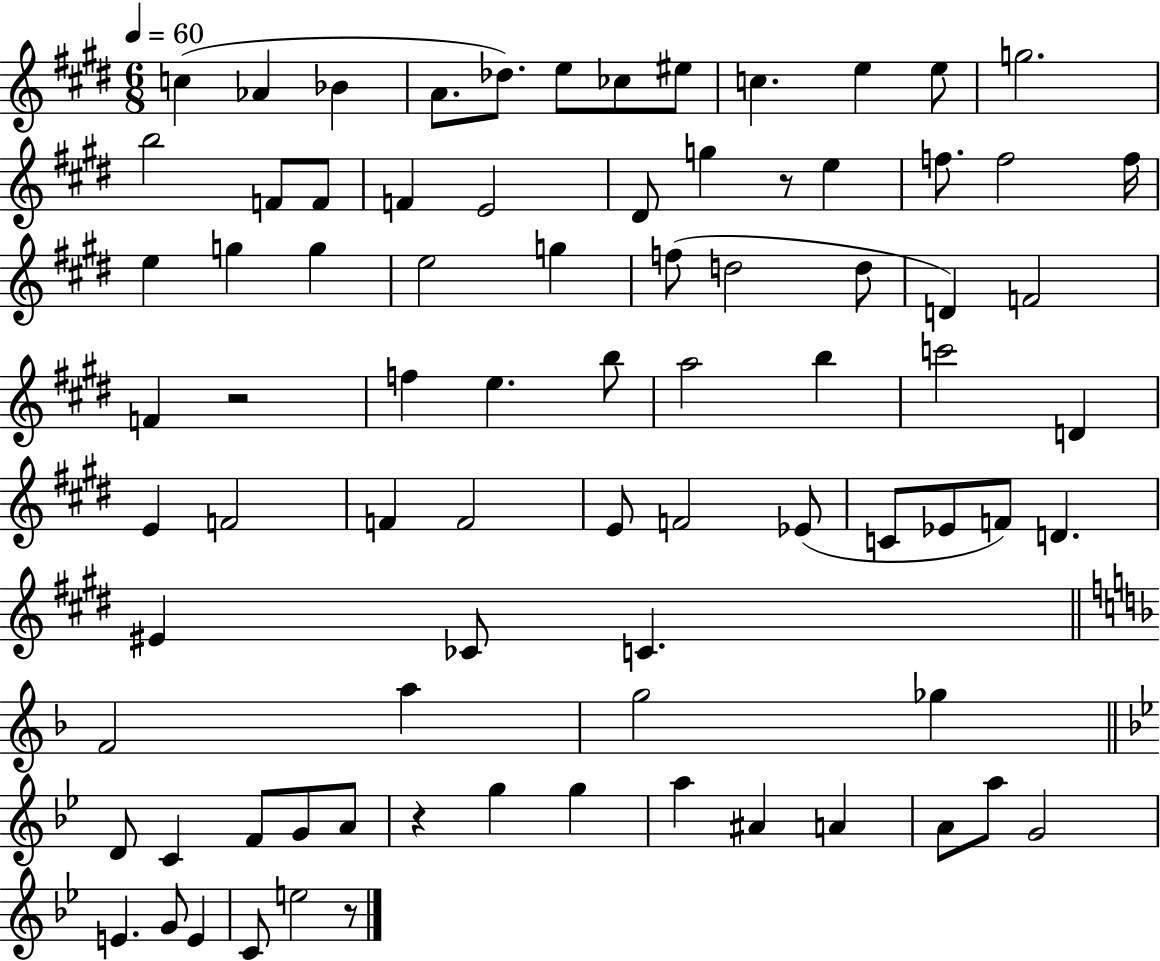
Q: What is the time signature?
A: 6/8